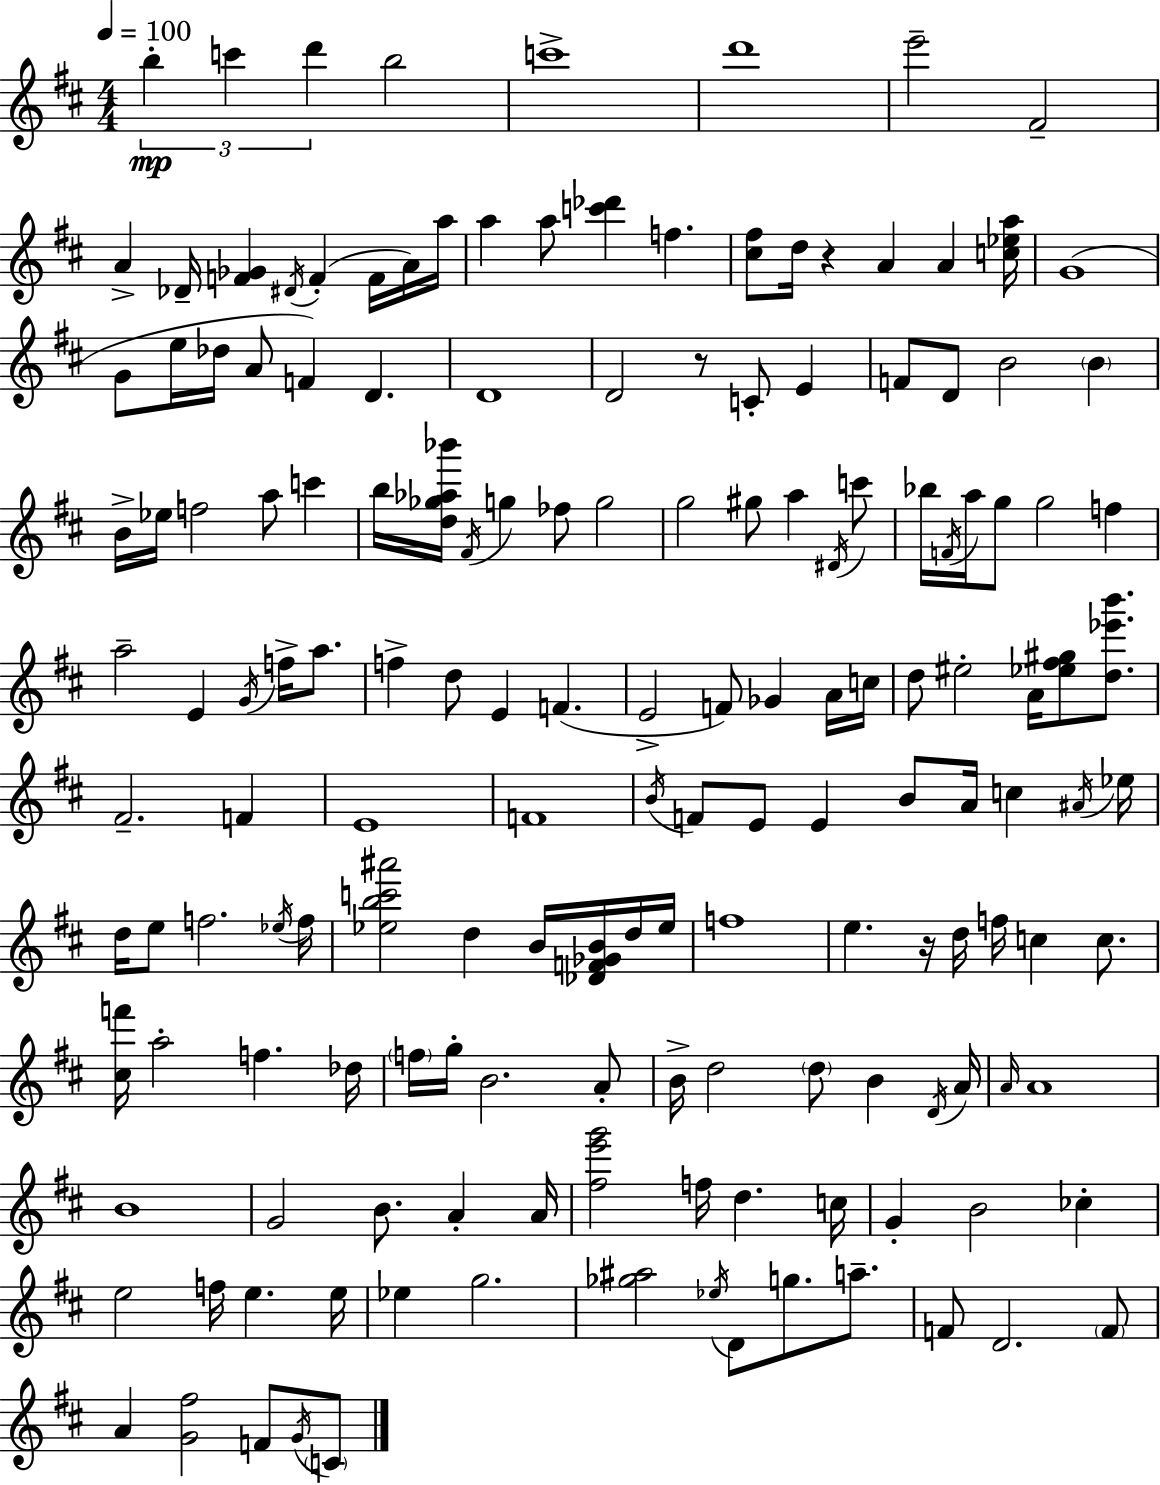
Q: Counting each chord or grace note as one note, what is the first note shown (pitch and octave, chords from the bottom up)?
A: B5